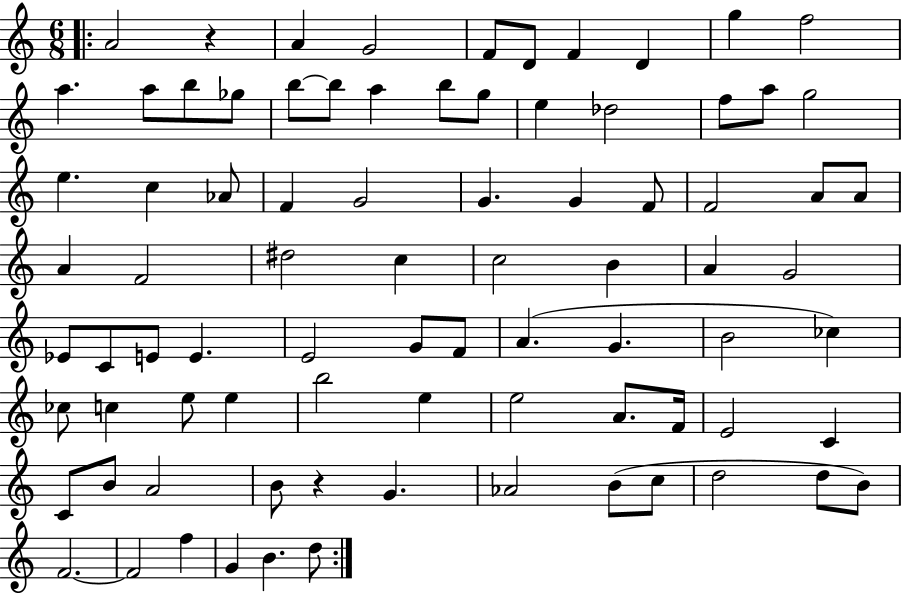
A4/h R/q A4/q G4/h F4/e D4/e F4/q D4/q G5/q F5/h A5/q. A5/e B5/e Gb5/e B5/e B5/e A5/q B5/e G5/e E5/q Db5/h F5/e A5/e G5/h E5/q. C5/q Ab4/e F4/q G4/h G4/q. G4/q F4/e F4/h A4/e A4/e A4/q F4/h D#5/h C5/q C5/h B4/q A4/q G4/h Eb4/e C4/e E4/e E4/q. E4/h G4/e F4/e A4/q. G4/q. B4/h Cb5/q Cb5/e C5/q E5/e E5/q B5/h E5/q E5/h A4/e. F4/s E4/h C4/q C4/e B4/e A4/h B4/e R/q G4/q. Ab4/h B4/e C5/e D5/h D5/e B4/e F4/h. F4/h F5/q G4/q B4/q. D5/e